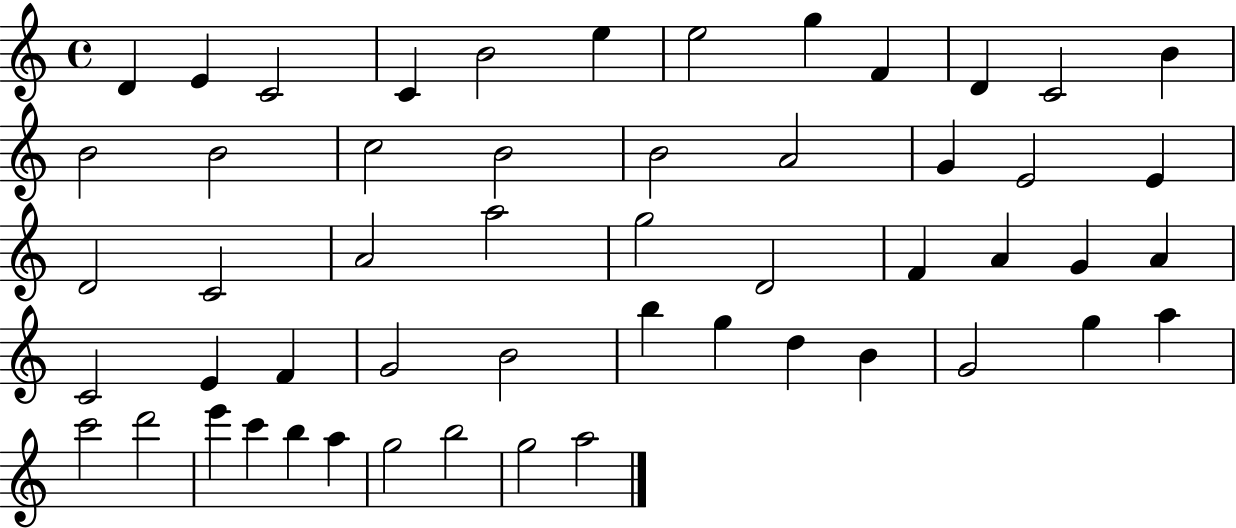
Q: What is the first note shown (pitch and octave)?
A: D4